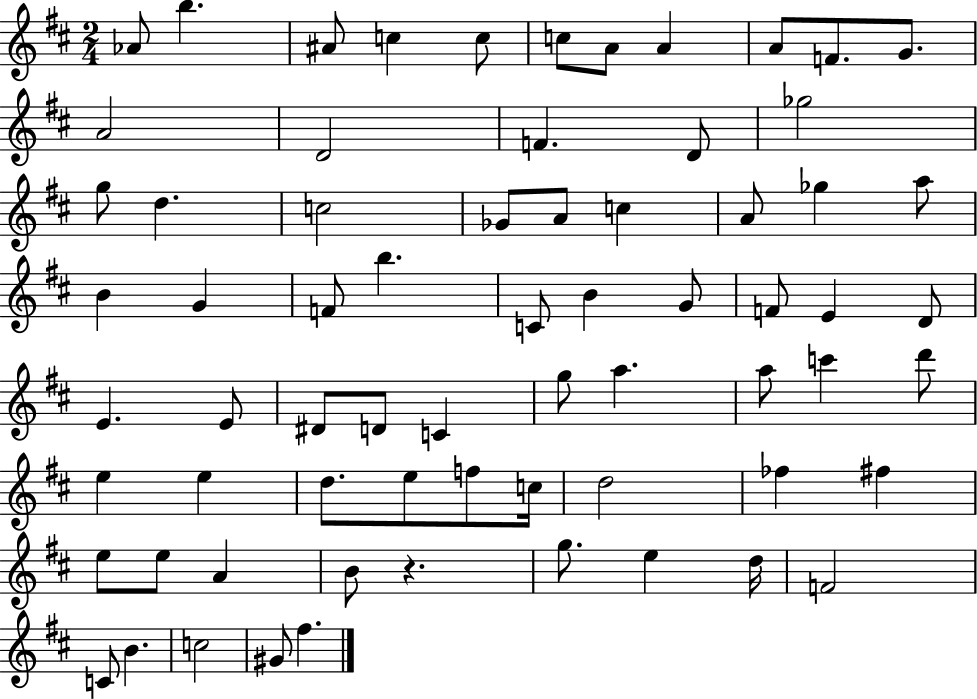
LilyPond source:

{
  \clef treble
  \numericTimeSignature
  \time 2/4
  \key d \major
  aes'8 b''4. | ais'8 c''4 c''8 | c''8 a'8 a'4 | a'8 f'8. g'8. | \break a'2 | d'2 | f'4. d'8 | ges''2 | \break g''8 d''4. | c''2 | ges'8 a'8 c''4 | a'8 ges''4 a''8 | \break b'4 g'4 | f'8 b''4. | c'8 b'4 g'8 | f'8 e'4 d'8 | \break e'4. e'8 | dis'8 d'8 c'4 | g''8 a''4. | a''8 c'''4 d'''8 | \break e''4 e''4 | d''8. e''8 f''8 c''16 | d''2 | fes''4 fis''4 | \break e''8 e''8 a'4 | b'8 r4. | g''8. e''4 d''16 | f'2 | \break c'8 b'4. | c''2 | gis'8 fis''4. | \bar "|."
}